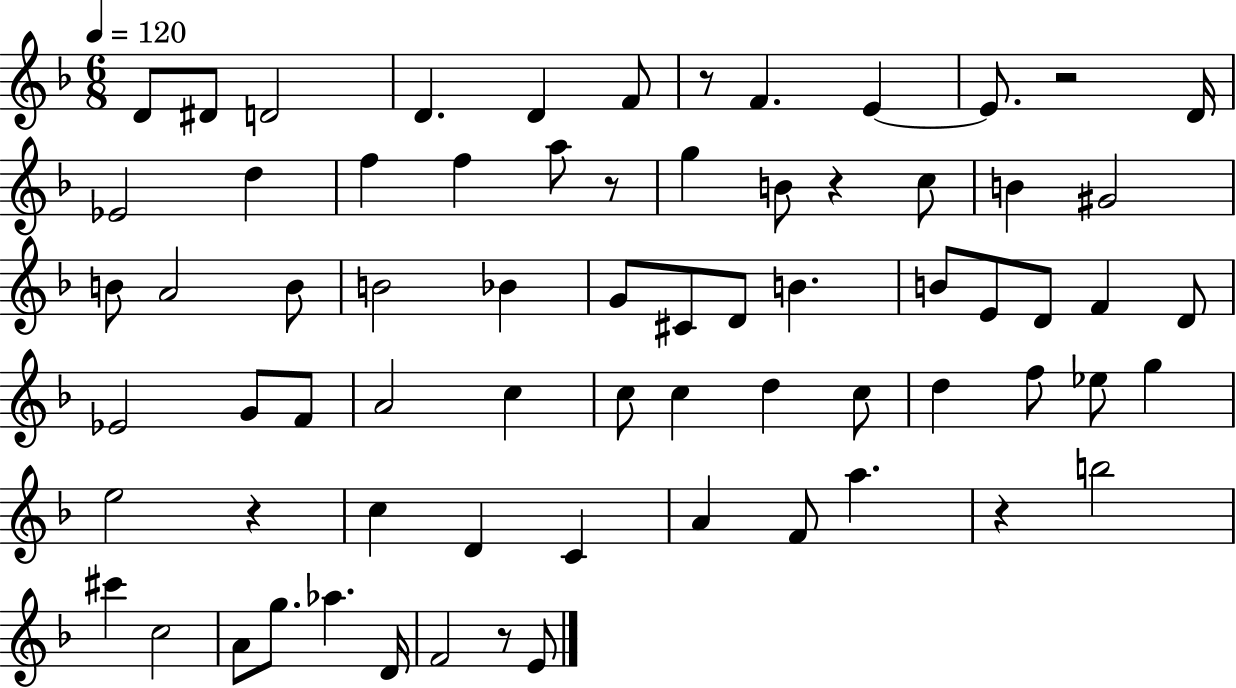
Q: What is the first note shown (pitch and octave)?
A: D4